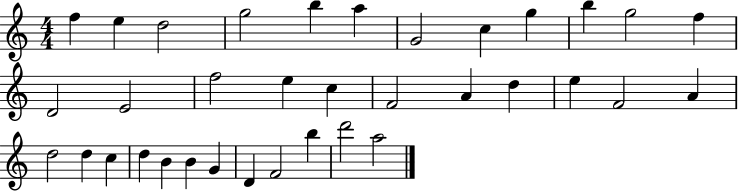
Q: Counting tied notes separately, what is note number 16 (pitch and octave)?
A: E5